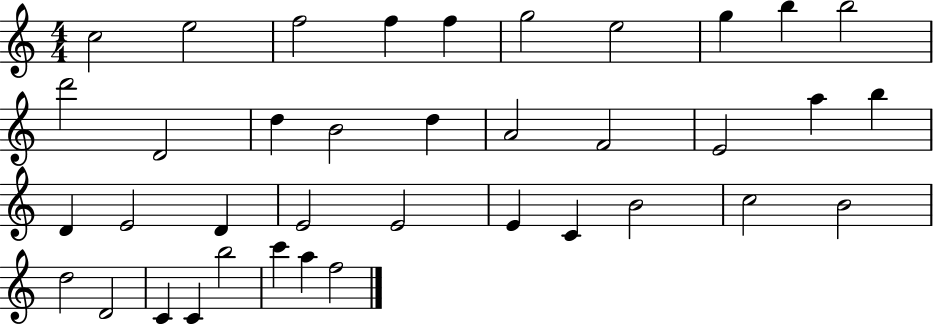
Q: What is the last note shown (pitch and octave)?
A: F5